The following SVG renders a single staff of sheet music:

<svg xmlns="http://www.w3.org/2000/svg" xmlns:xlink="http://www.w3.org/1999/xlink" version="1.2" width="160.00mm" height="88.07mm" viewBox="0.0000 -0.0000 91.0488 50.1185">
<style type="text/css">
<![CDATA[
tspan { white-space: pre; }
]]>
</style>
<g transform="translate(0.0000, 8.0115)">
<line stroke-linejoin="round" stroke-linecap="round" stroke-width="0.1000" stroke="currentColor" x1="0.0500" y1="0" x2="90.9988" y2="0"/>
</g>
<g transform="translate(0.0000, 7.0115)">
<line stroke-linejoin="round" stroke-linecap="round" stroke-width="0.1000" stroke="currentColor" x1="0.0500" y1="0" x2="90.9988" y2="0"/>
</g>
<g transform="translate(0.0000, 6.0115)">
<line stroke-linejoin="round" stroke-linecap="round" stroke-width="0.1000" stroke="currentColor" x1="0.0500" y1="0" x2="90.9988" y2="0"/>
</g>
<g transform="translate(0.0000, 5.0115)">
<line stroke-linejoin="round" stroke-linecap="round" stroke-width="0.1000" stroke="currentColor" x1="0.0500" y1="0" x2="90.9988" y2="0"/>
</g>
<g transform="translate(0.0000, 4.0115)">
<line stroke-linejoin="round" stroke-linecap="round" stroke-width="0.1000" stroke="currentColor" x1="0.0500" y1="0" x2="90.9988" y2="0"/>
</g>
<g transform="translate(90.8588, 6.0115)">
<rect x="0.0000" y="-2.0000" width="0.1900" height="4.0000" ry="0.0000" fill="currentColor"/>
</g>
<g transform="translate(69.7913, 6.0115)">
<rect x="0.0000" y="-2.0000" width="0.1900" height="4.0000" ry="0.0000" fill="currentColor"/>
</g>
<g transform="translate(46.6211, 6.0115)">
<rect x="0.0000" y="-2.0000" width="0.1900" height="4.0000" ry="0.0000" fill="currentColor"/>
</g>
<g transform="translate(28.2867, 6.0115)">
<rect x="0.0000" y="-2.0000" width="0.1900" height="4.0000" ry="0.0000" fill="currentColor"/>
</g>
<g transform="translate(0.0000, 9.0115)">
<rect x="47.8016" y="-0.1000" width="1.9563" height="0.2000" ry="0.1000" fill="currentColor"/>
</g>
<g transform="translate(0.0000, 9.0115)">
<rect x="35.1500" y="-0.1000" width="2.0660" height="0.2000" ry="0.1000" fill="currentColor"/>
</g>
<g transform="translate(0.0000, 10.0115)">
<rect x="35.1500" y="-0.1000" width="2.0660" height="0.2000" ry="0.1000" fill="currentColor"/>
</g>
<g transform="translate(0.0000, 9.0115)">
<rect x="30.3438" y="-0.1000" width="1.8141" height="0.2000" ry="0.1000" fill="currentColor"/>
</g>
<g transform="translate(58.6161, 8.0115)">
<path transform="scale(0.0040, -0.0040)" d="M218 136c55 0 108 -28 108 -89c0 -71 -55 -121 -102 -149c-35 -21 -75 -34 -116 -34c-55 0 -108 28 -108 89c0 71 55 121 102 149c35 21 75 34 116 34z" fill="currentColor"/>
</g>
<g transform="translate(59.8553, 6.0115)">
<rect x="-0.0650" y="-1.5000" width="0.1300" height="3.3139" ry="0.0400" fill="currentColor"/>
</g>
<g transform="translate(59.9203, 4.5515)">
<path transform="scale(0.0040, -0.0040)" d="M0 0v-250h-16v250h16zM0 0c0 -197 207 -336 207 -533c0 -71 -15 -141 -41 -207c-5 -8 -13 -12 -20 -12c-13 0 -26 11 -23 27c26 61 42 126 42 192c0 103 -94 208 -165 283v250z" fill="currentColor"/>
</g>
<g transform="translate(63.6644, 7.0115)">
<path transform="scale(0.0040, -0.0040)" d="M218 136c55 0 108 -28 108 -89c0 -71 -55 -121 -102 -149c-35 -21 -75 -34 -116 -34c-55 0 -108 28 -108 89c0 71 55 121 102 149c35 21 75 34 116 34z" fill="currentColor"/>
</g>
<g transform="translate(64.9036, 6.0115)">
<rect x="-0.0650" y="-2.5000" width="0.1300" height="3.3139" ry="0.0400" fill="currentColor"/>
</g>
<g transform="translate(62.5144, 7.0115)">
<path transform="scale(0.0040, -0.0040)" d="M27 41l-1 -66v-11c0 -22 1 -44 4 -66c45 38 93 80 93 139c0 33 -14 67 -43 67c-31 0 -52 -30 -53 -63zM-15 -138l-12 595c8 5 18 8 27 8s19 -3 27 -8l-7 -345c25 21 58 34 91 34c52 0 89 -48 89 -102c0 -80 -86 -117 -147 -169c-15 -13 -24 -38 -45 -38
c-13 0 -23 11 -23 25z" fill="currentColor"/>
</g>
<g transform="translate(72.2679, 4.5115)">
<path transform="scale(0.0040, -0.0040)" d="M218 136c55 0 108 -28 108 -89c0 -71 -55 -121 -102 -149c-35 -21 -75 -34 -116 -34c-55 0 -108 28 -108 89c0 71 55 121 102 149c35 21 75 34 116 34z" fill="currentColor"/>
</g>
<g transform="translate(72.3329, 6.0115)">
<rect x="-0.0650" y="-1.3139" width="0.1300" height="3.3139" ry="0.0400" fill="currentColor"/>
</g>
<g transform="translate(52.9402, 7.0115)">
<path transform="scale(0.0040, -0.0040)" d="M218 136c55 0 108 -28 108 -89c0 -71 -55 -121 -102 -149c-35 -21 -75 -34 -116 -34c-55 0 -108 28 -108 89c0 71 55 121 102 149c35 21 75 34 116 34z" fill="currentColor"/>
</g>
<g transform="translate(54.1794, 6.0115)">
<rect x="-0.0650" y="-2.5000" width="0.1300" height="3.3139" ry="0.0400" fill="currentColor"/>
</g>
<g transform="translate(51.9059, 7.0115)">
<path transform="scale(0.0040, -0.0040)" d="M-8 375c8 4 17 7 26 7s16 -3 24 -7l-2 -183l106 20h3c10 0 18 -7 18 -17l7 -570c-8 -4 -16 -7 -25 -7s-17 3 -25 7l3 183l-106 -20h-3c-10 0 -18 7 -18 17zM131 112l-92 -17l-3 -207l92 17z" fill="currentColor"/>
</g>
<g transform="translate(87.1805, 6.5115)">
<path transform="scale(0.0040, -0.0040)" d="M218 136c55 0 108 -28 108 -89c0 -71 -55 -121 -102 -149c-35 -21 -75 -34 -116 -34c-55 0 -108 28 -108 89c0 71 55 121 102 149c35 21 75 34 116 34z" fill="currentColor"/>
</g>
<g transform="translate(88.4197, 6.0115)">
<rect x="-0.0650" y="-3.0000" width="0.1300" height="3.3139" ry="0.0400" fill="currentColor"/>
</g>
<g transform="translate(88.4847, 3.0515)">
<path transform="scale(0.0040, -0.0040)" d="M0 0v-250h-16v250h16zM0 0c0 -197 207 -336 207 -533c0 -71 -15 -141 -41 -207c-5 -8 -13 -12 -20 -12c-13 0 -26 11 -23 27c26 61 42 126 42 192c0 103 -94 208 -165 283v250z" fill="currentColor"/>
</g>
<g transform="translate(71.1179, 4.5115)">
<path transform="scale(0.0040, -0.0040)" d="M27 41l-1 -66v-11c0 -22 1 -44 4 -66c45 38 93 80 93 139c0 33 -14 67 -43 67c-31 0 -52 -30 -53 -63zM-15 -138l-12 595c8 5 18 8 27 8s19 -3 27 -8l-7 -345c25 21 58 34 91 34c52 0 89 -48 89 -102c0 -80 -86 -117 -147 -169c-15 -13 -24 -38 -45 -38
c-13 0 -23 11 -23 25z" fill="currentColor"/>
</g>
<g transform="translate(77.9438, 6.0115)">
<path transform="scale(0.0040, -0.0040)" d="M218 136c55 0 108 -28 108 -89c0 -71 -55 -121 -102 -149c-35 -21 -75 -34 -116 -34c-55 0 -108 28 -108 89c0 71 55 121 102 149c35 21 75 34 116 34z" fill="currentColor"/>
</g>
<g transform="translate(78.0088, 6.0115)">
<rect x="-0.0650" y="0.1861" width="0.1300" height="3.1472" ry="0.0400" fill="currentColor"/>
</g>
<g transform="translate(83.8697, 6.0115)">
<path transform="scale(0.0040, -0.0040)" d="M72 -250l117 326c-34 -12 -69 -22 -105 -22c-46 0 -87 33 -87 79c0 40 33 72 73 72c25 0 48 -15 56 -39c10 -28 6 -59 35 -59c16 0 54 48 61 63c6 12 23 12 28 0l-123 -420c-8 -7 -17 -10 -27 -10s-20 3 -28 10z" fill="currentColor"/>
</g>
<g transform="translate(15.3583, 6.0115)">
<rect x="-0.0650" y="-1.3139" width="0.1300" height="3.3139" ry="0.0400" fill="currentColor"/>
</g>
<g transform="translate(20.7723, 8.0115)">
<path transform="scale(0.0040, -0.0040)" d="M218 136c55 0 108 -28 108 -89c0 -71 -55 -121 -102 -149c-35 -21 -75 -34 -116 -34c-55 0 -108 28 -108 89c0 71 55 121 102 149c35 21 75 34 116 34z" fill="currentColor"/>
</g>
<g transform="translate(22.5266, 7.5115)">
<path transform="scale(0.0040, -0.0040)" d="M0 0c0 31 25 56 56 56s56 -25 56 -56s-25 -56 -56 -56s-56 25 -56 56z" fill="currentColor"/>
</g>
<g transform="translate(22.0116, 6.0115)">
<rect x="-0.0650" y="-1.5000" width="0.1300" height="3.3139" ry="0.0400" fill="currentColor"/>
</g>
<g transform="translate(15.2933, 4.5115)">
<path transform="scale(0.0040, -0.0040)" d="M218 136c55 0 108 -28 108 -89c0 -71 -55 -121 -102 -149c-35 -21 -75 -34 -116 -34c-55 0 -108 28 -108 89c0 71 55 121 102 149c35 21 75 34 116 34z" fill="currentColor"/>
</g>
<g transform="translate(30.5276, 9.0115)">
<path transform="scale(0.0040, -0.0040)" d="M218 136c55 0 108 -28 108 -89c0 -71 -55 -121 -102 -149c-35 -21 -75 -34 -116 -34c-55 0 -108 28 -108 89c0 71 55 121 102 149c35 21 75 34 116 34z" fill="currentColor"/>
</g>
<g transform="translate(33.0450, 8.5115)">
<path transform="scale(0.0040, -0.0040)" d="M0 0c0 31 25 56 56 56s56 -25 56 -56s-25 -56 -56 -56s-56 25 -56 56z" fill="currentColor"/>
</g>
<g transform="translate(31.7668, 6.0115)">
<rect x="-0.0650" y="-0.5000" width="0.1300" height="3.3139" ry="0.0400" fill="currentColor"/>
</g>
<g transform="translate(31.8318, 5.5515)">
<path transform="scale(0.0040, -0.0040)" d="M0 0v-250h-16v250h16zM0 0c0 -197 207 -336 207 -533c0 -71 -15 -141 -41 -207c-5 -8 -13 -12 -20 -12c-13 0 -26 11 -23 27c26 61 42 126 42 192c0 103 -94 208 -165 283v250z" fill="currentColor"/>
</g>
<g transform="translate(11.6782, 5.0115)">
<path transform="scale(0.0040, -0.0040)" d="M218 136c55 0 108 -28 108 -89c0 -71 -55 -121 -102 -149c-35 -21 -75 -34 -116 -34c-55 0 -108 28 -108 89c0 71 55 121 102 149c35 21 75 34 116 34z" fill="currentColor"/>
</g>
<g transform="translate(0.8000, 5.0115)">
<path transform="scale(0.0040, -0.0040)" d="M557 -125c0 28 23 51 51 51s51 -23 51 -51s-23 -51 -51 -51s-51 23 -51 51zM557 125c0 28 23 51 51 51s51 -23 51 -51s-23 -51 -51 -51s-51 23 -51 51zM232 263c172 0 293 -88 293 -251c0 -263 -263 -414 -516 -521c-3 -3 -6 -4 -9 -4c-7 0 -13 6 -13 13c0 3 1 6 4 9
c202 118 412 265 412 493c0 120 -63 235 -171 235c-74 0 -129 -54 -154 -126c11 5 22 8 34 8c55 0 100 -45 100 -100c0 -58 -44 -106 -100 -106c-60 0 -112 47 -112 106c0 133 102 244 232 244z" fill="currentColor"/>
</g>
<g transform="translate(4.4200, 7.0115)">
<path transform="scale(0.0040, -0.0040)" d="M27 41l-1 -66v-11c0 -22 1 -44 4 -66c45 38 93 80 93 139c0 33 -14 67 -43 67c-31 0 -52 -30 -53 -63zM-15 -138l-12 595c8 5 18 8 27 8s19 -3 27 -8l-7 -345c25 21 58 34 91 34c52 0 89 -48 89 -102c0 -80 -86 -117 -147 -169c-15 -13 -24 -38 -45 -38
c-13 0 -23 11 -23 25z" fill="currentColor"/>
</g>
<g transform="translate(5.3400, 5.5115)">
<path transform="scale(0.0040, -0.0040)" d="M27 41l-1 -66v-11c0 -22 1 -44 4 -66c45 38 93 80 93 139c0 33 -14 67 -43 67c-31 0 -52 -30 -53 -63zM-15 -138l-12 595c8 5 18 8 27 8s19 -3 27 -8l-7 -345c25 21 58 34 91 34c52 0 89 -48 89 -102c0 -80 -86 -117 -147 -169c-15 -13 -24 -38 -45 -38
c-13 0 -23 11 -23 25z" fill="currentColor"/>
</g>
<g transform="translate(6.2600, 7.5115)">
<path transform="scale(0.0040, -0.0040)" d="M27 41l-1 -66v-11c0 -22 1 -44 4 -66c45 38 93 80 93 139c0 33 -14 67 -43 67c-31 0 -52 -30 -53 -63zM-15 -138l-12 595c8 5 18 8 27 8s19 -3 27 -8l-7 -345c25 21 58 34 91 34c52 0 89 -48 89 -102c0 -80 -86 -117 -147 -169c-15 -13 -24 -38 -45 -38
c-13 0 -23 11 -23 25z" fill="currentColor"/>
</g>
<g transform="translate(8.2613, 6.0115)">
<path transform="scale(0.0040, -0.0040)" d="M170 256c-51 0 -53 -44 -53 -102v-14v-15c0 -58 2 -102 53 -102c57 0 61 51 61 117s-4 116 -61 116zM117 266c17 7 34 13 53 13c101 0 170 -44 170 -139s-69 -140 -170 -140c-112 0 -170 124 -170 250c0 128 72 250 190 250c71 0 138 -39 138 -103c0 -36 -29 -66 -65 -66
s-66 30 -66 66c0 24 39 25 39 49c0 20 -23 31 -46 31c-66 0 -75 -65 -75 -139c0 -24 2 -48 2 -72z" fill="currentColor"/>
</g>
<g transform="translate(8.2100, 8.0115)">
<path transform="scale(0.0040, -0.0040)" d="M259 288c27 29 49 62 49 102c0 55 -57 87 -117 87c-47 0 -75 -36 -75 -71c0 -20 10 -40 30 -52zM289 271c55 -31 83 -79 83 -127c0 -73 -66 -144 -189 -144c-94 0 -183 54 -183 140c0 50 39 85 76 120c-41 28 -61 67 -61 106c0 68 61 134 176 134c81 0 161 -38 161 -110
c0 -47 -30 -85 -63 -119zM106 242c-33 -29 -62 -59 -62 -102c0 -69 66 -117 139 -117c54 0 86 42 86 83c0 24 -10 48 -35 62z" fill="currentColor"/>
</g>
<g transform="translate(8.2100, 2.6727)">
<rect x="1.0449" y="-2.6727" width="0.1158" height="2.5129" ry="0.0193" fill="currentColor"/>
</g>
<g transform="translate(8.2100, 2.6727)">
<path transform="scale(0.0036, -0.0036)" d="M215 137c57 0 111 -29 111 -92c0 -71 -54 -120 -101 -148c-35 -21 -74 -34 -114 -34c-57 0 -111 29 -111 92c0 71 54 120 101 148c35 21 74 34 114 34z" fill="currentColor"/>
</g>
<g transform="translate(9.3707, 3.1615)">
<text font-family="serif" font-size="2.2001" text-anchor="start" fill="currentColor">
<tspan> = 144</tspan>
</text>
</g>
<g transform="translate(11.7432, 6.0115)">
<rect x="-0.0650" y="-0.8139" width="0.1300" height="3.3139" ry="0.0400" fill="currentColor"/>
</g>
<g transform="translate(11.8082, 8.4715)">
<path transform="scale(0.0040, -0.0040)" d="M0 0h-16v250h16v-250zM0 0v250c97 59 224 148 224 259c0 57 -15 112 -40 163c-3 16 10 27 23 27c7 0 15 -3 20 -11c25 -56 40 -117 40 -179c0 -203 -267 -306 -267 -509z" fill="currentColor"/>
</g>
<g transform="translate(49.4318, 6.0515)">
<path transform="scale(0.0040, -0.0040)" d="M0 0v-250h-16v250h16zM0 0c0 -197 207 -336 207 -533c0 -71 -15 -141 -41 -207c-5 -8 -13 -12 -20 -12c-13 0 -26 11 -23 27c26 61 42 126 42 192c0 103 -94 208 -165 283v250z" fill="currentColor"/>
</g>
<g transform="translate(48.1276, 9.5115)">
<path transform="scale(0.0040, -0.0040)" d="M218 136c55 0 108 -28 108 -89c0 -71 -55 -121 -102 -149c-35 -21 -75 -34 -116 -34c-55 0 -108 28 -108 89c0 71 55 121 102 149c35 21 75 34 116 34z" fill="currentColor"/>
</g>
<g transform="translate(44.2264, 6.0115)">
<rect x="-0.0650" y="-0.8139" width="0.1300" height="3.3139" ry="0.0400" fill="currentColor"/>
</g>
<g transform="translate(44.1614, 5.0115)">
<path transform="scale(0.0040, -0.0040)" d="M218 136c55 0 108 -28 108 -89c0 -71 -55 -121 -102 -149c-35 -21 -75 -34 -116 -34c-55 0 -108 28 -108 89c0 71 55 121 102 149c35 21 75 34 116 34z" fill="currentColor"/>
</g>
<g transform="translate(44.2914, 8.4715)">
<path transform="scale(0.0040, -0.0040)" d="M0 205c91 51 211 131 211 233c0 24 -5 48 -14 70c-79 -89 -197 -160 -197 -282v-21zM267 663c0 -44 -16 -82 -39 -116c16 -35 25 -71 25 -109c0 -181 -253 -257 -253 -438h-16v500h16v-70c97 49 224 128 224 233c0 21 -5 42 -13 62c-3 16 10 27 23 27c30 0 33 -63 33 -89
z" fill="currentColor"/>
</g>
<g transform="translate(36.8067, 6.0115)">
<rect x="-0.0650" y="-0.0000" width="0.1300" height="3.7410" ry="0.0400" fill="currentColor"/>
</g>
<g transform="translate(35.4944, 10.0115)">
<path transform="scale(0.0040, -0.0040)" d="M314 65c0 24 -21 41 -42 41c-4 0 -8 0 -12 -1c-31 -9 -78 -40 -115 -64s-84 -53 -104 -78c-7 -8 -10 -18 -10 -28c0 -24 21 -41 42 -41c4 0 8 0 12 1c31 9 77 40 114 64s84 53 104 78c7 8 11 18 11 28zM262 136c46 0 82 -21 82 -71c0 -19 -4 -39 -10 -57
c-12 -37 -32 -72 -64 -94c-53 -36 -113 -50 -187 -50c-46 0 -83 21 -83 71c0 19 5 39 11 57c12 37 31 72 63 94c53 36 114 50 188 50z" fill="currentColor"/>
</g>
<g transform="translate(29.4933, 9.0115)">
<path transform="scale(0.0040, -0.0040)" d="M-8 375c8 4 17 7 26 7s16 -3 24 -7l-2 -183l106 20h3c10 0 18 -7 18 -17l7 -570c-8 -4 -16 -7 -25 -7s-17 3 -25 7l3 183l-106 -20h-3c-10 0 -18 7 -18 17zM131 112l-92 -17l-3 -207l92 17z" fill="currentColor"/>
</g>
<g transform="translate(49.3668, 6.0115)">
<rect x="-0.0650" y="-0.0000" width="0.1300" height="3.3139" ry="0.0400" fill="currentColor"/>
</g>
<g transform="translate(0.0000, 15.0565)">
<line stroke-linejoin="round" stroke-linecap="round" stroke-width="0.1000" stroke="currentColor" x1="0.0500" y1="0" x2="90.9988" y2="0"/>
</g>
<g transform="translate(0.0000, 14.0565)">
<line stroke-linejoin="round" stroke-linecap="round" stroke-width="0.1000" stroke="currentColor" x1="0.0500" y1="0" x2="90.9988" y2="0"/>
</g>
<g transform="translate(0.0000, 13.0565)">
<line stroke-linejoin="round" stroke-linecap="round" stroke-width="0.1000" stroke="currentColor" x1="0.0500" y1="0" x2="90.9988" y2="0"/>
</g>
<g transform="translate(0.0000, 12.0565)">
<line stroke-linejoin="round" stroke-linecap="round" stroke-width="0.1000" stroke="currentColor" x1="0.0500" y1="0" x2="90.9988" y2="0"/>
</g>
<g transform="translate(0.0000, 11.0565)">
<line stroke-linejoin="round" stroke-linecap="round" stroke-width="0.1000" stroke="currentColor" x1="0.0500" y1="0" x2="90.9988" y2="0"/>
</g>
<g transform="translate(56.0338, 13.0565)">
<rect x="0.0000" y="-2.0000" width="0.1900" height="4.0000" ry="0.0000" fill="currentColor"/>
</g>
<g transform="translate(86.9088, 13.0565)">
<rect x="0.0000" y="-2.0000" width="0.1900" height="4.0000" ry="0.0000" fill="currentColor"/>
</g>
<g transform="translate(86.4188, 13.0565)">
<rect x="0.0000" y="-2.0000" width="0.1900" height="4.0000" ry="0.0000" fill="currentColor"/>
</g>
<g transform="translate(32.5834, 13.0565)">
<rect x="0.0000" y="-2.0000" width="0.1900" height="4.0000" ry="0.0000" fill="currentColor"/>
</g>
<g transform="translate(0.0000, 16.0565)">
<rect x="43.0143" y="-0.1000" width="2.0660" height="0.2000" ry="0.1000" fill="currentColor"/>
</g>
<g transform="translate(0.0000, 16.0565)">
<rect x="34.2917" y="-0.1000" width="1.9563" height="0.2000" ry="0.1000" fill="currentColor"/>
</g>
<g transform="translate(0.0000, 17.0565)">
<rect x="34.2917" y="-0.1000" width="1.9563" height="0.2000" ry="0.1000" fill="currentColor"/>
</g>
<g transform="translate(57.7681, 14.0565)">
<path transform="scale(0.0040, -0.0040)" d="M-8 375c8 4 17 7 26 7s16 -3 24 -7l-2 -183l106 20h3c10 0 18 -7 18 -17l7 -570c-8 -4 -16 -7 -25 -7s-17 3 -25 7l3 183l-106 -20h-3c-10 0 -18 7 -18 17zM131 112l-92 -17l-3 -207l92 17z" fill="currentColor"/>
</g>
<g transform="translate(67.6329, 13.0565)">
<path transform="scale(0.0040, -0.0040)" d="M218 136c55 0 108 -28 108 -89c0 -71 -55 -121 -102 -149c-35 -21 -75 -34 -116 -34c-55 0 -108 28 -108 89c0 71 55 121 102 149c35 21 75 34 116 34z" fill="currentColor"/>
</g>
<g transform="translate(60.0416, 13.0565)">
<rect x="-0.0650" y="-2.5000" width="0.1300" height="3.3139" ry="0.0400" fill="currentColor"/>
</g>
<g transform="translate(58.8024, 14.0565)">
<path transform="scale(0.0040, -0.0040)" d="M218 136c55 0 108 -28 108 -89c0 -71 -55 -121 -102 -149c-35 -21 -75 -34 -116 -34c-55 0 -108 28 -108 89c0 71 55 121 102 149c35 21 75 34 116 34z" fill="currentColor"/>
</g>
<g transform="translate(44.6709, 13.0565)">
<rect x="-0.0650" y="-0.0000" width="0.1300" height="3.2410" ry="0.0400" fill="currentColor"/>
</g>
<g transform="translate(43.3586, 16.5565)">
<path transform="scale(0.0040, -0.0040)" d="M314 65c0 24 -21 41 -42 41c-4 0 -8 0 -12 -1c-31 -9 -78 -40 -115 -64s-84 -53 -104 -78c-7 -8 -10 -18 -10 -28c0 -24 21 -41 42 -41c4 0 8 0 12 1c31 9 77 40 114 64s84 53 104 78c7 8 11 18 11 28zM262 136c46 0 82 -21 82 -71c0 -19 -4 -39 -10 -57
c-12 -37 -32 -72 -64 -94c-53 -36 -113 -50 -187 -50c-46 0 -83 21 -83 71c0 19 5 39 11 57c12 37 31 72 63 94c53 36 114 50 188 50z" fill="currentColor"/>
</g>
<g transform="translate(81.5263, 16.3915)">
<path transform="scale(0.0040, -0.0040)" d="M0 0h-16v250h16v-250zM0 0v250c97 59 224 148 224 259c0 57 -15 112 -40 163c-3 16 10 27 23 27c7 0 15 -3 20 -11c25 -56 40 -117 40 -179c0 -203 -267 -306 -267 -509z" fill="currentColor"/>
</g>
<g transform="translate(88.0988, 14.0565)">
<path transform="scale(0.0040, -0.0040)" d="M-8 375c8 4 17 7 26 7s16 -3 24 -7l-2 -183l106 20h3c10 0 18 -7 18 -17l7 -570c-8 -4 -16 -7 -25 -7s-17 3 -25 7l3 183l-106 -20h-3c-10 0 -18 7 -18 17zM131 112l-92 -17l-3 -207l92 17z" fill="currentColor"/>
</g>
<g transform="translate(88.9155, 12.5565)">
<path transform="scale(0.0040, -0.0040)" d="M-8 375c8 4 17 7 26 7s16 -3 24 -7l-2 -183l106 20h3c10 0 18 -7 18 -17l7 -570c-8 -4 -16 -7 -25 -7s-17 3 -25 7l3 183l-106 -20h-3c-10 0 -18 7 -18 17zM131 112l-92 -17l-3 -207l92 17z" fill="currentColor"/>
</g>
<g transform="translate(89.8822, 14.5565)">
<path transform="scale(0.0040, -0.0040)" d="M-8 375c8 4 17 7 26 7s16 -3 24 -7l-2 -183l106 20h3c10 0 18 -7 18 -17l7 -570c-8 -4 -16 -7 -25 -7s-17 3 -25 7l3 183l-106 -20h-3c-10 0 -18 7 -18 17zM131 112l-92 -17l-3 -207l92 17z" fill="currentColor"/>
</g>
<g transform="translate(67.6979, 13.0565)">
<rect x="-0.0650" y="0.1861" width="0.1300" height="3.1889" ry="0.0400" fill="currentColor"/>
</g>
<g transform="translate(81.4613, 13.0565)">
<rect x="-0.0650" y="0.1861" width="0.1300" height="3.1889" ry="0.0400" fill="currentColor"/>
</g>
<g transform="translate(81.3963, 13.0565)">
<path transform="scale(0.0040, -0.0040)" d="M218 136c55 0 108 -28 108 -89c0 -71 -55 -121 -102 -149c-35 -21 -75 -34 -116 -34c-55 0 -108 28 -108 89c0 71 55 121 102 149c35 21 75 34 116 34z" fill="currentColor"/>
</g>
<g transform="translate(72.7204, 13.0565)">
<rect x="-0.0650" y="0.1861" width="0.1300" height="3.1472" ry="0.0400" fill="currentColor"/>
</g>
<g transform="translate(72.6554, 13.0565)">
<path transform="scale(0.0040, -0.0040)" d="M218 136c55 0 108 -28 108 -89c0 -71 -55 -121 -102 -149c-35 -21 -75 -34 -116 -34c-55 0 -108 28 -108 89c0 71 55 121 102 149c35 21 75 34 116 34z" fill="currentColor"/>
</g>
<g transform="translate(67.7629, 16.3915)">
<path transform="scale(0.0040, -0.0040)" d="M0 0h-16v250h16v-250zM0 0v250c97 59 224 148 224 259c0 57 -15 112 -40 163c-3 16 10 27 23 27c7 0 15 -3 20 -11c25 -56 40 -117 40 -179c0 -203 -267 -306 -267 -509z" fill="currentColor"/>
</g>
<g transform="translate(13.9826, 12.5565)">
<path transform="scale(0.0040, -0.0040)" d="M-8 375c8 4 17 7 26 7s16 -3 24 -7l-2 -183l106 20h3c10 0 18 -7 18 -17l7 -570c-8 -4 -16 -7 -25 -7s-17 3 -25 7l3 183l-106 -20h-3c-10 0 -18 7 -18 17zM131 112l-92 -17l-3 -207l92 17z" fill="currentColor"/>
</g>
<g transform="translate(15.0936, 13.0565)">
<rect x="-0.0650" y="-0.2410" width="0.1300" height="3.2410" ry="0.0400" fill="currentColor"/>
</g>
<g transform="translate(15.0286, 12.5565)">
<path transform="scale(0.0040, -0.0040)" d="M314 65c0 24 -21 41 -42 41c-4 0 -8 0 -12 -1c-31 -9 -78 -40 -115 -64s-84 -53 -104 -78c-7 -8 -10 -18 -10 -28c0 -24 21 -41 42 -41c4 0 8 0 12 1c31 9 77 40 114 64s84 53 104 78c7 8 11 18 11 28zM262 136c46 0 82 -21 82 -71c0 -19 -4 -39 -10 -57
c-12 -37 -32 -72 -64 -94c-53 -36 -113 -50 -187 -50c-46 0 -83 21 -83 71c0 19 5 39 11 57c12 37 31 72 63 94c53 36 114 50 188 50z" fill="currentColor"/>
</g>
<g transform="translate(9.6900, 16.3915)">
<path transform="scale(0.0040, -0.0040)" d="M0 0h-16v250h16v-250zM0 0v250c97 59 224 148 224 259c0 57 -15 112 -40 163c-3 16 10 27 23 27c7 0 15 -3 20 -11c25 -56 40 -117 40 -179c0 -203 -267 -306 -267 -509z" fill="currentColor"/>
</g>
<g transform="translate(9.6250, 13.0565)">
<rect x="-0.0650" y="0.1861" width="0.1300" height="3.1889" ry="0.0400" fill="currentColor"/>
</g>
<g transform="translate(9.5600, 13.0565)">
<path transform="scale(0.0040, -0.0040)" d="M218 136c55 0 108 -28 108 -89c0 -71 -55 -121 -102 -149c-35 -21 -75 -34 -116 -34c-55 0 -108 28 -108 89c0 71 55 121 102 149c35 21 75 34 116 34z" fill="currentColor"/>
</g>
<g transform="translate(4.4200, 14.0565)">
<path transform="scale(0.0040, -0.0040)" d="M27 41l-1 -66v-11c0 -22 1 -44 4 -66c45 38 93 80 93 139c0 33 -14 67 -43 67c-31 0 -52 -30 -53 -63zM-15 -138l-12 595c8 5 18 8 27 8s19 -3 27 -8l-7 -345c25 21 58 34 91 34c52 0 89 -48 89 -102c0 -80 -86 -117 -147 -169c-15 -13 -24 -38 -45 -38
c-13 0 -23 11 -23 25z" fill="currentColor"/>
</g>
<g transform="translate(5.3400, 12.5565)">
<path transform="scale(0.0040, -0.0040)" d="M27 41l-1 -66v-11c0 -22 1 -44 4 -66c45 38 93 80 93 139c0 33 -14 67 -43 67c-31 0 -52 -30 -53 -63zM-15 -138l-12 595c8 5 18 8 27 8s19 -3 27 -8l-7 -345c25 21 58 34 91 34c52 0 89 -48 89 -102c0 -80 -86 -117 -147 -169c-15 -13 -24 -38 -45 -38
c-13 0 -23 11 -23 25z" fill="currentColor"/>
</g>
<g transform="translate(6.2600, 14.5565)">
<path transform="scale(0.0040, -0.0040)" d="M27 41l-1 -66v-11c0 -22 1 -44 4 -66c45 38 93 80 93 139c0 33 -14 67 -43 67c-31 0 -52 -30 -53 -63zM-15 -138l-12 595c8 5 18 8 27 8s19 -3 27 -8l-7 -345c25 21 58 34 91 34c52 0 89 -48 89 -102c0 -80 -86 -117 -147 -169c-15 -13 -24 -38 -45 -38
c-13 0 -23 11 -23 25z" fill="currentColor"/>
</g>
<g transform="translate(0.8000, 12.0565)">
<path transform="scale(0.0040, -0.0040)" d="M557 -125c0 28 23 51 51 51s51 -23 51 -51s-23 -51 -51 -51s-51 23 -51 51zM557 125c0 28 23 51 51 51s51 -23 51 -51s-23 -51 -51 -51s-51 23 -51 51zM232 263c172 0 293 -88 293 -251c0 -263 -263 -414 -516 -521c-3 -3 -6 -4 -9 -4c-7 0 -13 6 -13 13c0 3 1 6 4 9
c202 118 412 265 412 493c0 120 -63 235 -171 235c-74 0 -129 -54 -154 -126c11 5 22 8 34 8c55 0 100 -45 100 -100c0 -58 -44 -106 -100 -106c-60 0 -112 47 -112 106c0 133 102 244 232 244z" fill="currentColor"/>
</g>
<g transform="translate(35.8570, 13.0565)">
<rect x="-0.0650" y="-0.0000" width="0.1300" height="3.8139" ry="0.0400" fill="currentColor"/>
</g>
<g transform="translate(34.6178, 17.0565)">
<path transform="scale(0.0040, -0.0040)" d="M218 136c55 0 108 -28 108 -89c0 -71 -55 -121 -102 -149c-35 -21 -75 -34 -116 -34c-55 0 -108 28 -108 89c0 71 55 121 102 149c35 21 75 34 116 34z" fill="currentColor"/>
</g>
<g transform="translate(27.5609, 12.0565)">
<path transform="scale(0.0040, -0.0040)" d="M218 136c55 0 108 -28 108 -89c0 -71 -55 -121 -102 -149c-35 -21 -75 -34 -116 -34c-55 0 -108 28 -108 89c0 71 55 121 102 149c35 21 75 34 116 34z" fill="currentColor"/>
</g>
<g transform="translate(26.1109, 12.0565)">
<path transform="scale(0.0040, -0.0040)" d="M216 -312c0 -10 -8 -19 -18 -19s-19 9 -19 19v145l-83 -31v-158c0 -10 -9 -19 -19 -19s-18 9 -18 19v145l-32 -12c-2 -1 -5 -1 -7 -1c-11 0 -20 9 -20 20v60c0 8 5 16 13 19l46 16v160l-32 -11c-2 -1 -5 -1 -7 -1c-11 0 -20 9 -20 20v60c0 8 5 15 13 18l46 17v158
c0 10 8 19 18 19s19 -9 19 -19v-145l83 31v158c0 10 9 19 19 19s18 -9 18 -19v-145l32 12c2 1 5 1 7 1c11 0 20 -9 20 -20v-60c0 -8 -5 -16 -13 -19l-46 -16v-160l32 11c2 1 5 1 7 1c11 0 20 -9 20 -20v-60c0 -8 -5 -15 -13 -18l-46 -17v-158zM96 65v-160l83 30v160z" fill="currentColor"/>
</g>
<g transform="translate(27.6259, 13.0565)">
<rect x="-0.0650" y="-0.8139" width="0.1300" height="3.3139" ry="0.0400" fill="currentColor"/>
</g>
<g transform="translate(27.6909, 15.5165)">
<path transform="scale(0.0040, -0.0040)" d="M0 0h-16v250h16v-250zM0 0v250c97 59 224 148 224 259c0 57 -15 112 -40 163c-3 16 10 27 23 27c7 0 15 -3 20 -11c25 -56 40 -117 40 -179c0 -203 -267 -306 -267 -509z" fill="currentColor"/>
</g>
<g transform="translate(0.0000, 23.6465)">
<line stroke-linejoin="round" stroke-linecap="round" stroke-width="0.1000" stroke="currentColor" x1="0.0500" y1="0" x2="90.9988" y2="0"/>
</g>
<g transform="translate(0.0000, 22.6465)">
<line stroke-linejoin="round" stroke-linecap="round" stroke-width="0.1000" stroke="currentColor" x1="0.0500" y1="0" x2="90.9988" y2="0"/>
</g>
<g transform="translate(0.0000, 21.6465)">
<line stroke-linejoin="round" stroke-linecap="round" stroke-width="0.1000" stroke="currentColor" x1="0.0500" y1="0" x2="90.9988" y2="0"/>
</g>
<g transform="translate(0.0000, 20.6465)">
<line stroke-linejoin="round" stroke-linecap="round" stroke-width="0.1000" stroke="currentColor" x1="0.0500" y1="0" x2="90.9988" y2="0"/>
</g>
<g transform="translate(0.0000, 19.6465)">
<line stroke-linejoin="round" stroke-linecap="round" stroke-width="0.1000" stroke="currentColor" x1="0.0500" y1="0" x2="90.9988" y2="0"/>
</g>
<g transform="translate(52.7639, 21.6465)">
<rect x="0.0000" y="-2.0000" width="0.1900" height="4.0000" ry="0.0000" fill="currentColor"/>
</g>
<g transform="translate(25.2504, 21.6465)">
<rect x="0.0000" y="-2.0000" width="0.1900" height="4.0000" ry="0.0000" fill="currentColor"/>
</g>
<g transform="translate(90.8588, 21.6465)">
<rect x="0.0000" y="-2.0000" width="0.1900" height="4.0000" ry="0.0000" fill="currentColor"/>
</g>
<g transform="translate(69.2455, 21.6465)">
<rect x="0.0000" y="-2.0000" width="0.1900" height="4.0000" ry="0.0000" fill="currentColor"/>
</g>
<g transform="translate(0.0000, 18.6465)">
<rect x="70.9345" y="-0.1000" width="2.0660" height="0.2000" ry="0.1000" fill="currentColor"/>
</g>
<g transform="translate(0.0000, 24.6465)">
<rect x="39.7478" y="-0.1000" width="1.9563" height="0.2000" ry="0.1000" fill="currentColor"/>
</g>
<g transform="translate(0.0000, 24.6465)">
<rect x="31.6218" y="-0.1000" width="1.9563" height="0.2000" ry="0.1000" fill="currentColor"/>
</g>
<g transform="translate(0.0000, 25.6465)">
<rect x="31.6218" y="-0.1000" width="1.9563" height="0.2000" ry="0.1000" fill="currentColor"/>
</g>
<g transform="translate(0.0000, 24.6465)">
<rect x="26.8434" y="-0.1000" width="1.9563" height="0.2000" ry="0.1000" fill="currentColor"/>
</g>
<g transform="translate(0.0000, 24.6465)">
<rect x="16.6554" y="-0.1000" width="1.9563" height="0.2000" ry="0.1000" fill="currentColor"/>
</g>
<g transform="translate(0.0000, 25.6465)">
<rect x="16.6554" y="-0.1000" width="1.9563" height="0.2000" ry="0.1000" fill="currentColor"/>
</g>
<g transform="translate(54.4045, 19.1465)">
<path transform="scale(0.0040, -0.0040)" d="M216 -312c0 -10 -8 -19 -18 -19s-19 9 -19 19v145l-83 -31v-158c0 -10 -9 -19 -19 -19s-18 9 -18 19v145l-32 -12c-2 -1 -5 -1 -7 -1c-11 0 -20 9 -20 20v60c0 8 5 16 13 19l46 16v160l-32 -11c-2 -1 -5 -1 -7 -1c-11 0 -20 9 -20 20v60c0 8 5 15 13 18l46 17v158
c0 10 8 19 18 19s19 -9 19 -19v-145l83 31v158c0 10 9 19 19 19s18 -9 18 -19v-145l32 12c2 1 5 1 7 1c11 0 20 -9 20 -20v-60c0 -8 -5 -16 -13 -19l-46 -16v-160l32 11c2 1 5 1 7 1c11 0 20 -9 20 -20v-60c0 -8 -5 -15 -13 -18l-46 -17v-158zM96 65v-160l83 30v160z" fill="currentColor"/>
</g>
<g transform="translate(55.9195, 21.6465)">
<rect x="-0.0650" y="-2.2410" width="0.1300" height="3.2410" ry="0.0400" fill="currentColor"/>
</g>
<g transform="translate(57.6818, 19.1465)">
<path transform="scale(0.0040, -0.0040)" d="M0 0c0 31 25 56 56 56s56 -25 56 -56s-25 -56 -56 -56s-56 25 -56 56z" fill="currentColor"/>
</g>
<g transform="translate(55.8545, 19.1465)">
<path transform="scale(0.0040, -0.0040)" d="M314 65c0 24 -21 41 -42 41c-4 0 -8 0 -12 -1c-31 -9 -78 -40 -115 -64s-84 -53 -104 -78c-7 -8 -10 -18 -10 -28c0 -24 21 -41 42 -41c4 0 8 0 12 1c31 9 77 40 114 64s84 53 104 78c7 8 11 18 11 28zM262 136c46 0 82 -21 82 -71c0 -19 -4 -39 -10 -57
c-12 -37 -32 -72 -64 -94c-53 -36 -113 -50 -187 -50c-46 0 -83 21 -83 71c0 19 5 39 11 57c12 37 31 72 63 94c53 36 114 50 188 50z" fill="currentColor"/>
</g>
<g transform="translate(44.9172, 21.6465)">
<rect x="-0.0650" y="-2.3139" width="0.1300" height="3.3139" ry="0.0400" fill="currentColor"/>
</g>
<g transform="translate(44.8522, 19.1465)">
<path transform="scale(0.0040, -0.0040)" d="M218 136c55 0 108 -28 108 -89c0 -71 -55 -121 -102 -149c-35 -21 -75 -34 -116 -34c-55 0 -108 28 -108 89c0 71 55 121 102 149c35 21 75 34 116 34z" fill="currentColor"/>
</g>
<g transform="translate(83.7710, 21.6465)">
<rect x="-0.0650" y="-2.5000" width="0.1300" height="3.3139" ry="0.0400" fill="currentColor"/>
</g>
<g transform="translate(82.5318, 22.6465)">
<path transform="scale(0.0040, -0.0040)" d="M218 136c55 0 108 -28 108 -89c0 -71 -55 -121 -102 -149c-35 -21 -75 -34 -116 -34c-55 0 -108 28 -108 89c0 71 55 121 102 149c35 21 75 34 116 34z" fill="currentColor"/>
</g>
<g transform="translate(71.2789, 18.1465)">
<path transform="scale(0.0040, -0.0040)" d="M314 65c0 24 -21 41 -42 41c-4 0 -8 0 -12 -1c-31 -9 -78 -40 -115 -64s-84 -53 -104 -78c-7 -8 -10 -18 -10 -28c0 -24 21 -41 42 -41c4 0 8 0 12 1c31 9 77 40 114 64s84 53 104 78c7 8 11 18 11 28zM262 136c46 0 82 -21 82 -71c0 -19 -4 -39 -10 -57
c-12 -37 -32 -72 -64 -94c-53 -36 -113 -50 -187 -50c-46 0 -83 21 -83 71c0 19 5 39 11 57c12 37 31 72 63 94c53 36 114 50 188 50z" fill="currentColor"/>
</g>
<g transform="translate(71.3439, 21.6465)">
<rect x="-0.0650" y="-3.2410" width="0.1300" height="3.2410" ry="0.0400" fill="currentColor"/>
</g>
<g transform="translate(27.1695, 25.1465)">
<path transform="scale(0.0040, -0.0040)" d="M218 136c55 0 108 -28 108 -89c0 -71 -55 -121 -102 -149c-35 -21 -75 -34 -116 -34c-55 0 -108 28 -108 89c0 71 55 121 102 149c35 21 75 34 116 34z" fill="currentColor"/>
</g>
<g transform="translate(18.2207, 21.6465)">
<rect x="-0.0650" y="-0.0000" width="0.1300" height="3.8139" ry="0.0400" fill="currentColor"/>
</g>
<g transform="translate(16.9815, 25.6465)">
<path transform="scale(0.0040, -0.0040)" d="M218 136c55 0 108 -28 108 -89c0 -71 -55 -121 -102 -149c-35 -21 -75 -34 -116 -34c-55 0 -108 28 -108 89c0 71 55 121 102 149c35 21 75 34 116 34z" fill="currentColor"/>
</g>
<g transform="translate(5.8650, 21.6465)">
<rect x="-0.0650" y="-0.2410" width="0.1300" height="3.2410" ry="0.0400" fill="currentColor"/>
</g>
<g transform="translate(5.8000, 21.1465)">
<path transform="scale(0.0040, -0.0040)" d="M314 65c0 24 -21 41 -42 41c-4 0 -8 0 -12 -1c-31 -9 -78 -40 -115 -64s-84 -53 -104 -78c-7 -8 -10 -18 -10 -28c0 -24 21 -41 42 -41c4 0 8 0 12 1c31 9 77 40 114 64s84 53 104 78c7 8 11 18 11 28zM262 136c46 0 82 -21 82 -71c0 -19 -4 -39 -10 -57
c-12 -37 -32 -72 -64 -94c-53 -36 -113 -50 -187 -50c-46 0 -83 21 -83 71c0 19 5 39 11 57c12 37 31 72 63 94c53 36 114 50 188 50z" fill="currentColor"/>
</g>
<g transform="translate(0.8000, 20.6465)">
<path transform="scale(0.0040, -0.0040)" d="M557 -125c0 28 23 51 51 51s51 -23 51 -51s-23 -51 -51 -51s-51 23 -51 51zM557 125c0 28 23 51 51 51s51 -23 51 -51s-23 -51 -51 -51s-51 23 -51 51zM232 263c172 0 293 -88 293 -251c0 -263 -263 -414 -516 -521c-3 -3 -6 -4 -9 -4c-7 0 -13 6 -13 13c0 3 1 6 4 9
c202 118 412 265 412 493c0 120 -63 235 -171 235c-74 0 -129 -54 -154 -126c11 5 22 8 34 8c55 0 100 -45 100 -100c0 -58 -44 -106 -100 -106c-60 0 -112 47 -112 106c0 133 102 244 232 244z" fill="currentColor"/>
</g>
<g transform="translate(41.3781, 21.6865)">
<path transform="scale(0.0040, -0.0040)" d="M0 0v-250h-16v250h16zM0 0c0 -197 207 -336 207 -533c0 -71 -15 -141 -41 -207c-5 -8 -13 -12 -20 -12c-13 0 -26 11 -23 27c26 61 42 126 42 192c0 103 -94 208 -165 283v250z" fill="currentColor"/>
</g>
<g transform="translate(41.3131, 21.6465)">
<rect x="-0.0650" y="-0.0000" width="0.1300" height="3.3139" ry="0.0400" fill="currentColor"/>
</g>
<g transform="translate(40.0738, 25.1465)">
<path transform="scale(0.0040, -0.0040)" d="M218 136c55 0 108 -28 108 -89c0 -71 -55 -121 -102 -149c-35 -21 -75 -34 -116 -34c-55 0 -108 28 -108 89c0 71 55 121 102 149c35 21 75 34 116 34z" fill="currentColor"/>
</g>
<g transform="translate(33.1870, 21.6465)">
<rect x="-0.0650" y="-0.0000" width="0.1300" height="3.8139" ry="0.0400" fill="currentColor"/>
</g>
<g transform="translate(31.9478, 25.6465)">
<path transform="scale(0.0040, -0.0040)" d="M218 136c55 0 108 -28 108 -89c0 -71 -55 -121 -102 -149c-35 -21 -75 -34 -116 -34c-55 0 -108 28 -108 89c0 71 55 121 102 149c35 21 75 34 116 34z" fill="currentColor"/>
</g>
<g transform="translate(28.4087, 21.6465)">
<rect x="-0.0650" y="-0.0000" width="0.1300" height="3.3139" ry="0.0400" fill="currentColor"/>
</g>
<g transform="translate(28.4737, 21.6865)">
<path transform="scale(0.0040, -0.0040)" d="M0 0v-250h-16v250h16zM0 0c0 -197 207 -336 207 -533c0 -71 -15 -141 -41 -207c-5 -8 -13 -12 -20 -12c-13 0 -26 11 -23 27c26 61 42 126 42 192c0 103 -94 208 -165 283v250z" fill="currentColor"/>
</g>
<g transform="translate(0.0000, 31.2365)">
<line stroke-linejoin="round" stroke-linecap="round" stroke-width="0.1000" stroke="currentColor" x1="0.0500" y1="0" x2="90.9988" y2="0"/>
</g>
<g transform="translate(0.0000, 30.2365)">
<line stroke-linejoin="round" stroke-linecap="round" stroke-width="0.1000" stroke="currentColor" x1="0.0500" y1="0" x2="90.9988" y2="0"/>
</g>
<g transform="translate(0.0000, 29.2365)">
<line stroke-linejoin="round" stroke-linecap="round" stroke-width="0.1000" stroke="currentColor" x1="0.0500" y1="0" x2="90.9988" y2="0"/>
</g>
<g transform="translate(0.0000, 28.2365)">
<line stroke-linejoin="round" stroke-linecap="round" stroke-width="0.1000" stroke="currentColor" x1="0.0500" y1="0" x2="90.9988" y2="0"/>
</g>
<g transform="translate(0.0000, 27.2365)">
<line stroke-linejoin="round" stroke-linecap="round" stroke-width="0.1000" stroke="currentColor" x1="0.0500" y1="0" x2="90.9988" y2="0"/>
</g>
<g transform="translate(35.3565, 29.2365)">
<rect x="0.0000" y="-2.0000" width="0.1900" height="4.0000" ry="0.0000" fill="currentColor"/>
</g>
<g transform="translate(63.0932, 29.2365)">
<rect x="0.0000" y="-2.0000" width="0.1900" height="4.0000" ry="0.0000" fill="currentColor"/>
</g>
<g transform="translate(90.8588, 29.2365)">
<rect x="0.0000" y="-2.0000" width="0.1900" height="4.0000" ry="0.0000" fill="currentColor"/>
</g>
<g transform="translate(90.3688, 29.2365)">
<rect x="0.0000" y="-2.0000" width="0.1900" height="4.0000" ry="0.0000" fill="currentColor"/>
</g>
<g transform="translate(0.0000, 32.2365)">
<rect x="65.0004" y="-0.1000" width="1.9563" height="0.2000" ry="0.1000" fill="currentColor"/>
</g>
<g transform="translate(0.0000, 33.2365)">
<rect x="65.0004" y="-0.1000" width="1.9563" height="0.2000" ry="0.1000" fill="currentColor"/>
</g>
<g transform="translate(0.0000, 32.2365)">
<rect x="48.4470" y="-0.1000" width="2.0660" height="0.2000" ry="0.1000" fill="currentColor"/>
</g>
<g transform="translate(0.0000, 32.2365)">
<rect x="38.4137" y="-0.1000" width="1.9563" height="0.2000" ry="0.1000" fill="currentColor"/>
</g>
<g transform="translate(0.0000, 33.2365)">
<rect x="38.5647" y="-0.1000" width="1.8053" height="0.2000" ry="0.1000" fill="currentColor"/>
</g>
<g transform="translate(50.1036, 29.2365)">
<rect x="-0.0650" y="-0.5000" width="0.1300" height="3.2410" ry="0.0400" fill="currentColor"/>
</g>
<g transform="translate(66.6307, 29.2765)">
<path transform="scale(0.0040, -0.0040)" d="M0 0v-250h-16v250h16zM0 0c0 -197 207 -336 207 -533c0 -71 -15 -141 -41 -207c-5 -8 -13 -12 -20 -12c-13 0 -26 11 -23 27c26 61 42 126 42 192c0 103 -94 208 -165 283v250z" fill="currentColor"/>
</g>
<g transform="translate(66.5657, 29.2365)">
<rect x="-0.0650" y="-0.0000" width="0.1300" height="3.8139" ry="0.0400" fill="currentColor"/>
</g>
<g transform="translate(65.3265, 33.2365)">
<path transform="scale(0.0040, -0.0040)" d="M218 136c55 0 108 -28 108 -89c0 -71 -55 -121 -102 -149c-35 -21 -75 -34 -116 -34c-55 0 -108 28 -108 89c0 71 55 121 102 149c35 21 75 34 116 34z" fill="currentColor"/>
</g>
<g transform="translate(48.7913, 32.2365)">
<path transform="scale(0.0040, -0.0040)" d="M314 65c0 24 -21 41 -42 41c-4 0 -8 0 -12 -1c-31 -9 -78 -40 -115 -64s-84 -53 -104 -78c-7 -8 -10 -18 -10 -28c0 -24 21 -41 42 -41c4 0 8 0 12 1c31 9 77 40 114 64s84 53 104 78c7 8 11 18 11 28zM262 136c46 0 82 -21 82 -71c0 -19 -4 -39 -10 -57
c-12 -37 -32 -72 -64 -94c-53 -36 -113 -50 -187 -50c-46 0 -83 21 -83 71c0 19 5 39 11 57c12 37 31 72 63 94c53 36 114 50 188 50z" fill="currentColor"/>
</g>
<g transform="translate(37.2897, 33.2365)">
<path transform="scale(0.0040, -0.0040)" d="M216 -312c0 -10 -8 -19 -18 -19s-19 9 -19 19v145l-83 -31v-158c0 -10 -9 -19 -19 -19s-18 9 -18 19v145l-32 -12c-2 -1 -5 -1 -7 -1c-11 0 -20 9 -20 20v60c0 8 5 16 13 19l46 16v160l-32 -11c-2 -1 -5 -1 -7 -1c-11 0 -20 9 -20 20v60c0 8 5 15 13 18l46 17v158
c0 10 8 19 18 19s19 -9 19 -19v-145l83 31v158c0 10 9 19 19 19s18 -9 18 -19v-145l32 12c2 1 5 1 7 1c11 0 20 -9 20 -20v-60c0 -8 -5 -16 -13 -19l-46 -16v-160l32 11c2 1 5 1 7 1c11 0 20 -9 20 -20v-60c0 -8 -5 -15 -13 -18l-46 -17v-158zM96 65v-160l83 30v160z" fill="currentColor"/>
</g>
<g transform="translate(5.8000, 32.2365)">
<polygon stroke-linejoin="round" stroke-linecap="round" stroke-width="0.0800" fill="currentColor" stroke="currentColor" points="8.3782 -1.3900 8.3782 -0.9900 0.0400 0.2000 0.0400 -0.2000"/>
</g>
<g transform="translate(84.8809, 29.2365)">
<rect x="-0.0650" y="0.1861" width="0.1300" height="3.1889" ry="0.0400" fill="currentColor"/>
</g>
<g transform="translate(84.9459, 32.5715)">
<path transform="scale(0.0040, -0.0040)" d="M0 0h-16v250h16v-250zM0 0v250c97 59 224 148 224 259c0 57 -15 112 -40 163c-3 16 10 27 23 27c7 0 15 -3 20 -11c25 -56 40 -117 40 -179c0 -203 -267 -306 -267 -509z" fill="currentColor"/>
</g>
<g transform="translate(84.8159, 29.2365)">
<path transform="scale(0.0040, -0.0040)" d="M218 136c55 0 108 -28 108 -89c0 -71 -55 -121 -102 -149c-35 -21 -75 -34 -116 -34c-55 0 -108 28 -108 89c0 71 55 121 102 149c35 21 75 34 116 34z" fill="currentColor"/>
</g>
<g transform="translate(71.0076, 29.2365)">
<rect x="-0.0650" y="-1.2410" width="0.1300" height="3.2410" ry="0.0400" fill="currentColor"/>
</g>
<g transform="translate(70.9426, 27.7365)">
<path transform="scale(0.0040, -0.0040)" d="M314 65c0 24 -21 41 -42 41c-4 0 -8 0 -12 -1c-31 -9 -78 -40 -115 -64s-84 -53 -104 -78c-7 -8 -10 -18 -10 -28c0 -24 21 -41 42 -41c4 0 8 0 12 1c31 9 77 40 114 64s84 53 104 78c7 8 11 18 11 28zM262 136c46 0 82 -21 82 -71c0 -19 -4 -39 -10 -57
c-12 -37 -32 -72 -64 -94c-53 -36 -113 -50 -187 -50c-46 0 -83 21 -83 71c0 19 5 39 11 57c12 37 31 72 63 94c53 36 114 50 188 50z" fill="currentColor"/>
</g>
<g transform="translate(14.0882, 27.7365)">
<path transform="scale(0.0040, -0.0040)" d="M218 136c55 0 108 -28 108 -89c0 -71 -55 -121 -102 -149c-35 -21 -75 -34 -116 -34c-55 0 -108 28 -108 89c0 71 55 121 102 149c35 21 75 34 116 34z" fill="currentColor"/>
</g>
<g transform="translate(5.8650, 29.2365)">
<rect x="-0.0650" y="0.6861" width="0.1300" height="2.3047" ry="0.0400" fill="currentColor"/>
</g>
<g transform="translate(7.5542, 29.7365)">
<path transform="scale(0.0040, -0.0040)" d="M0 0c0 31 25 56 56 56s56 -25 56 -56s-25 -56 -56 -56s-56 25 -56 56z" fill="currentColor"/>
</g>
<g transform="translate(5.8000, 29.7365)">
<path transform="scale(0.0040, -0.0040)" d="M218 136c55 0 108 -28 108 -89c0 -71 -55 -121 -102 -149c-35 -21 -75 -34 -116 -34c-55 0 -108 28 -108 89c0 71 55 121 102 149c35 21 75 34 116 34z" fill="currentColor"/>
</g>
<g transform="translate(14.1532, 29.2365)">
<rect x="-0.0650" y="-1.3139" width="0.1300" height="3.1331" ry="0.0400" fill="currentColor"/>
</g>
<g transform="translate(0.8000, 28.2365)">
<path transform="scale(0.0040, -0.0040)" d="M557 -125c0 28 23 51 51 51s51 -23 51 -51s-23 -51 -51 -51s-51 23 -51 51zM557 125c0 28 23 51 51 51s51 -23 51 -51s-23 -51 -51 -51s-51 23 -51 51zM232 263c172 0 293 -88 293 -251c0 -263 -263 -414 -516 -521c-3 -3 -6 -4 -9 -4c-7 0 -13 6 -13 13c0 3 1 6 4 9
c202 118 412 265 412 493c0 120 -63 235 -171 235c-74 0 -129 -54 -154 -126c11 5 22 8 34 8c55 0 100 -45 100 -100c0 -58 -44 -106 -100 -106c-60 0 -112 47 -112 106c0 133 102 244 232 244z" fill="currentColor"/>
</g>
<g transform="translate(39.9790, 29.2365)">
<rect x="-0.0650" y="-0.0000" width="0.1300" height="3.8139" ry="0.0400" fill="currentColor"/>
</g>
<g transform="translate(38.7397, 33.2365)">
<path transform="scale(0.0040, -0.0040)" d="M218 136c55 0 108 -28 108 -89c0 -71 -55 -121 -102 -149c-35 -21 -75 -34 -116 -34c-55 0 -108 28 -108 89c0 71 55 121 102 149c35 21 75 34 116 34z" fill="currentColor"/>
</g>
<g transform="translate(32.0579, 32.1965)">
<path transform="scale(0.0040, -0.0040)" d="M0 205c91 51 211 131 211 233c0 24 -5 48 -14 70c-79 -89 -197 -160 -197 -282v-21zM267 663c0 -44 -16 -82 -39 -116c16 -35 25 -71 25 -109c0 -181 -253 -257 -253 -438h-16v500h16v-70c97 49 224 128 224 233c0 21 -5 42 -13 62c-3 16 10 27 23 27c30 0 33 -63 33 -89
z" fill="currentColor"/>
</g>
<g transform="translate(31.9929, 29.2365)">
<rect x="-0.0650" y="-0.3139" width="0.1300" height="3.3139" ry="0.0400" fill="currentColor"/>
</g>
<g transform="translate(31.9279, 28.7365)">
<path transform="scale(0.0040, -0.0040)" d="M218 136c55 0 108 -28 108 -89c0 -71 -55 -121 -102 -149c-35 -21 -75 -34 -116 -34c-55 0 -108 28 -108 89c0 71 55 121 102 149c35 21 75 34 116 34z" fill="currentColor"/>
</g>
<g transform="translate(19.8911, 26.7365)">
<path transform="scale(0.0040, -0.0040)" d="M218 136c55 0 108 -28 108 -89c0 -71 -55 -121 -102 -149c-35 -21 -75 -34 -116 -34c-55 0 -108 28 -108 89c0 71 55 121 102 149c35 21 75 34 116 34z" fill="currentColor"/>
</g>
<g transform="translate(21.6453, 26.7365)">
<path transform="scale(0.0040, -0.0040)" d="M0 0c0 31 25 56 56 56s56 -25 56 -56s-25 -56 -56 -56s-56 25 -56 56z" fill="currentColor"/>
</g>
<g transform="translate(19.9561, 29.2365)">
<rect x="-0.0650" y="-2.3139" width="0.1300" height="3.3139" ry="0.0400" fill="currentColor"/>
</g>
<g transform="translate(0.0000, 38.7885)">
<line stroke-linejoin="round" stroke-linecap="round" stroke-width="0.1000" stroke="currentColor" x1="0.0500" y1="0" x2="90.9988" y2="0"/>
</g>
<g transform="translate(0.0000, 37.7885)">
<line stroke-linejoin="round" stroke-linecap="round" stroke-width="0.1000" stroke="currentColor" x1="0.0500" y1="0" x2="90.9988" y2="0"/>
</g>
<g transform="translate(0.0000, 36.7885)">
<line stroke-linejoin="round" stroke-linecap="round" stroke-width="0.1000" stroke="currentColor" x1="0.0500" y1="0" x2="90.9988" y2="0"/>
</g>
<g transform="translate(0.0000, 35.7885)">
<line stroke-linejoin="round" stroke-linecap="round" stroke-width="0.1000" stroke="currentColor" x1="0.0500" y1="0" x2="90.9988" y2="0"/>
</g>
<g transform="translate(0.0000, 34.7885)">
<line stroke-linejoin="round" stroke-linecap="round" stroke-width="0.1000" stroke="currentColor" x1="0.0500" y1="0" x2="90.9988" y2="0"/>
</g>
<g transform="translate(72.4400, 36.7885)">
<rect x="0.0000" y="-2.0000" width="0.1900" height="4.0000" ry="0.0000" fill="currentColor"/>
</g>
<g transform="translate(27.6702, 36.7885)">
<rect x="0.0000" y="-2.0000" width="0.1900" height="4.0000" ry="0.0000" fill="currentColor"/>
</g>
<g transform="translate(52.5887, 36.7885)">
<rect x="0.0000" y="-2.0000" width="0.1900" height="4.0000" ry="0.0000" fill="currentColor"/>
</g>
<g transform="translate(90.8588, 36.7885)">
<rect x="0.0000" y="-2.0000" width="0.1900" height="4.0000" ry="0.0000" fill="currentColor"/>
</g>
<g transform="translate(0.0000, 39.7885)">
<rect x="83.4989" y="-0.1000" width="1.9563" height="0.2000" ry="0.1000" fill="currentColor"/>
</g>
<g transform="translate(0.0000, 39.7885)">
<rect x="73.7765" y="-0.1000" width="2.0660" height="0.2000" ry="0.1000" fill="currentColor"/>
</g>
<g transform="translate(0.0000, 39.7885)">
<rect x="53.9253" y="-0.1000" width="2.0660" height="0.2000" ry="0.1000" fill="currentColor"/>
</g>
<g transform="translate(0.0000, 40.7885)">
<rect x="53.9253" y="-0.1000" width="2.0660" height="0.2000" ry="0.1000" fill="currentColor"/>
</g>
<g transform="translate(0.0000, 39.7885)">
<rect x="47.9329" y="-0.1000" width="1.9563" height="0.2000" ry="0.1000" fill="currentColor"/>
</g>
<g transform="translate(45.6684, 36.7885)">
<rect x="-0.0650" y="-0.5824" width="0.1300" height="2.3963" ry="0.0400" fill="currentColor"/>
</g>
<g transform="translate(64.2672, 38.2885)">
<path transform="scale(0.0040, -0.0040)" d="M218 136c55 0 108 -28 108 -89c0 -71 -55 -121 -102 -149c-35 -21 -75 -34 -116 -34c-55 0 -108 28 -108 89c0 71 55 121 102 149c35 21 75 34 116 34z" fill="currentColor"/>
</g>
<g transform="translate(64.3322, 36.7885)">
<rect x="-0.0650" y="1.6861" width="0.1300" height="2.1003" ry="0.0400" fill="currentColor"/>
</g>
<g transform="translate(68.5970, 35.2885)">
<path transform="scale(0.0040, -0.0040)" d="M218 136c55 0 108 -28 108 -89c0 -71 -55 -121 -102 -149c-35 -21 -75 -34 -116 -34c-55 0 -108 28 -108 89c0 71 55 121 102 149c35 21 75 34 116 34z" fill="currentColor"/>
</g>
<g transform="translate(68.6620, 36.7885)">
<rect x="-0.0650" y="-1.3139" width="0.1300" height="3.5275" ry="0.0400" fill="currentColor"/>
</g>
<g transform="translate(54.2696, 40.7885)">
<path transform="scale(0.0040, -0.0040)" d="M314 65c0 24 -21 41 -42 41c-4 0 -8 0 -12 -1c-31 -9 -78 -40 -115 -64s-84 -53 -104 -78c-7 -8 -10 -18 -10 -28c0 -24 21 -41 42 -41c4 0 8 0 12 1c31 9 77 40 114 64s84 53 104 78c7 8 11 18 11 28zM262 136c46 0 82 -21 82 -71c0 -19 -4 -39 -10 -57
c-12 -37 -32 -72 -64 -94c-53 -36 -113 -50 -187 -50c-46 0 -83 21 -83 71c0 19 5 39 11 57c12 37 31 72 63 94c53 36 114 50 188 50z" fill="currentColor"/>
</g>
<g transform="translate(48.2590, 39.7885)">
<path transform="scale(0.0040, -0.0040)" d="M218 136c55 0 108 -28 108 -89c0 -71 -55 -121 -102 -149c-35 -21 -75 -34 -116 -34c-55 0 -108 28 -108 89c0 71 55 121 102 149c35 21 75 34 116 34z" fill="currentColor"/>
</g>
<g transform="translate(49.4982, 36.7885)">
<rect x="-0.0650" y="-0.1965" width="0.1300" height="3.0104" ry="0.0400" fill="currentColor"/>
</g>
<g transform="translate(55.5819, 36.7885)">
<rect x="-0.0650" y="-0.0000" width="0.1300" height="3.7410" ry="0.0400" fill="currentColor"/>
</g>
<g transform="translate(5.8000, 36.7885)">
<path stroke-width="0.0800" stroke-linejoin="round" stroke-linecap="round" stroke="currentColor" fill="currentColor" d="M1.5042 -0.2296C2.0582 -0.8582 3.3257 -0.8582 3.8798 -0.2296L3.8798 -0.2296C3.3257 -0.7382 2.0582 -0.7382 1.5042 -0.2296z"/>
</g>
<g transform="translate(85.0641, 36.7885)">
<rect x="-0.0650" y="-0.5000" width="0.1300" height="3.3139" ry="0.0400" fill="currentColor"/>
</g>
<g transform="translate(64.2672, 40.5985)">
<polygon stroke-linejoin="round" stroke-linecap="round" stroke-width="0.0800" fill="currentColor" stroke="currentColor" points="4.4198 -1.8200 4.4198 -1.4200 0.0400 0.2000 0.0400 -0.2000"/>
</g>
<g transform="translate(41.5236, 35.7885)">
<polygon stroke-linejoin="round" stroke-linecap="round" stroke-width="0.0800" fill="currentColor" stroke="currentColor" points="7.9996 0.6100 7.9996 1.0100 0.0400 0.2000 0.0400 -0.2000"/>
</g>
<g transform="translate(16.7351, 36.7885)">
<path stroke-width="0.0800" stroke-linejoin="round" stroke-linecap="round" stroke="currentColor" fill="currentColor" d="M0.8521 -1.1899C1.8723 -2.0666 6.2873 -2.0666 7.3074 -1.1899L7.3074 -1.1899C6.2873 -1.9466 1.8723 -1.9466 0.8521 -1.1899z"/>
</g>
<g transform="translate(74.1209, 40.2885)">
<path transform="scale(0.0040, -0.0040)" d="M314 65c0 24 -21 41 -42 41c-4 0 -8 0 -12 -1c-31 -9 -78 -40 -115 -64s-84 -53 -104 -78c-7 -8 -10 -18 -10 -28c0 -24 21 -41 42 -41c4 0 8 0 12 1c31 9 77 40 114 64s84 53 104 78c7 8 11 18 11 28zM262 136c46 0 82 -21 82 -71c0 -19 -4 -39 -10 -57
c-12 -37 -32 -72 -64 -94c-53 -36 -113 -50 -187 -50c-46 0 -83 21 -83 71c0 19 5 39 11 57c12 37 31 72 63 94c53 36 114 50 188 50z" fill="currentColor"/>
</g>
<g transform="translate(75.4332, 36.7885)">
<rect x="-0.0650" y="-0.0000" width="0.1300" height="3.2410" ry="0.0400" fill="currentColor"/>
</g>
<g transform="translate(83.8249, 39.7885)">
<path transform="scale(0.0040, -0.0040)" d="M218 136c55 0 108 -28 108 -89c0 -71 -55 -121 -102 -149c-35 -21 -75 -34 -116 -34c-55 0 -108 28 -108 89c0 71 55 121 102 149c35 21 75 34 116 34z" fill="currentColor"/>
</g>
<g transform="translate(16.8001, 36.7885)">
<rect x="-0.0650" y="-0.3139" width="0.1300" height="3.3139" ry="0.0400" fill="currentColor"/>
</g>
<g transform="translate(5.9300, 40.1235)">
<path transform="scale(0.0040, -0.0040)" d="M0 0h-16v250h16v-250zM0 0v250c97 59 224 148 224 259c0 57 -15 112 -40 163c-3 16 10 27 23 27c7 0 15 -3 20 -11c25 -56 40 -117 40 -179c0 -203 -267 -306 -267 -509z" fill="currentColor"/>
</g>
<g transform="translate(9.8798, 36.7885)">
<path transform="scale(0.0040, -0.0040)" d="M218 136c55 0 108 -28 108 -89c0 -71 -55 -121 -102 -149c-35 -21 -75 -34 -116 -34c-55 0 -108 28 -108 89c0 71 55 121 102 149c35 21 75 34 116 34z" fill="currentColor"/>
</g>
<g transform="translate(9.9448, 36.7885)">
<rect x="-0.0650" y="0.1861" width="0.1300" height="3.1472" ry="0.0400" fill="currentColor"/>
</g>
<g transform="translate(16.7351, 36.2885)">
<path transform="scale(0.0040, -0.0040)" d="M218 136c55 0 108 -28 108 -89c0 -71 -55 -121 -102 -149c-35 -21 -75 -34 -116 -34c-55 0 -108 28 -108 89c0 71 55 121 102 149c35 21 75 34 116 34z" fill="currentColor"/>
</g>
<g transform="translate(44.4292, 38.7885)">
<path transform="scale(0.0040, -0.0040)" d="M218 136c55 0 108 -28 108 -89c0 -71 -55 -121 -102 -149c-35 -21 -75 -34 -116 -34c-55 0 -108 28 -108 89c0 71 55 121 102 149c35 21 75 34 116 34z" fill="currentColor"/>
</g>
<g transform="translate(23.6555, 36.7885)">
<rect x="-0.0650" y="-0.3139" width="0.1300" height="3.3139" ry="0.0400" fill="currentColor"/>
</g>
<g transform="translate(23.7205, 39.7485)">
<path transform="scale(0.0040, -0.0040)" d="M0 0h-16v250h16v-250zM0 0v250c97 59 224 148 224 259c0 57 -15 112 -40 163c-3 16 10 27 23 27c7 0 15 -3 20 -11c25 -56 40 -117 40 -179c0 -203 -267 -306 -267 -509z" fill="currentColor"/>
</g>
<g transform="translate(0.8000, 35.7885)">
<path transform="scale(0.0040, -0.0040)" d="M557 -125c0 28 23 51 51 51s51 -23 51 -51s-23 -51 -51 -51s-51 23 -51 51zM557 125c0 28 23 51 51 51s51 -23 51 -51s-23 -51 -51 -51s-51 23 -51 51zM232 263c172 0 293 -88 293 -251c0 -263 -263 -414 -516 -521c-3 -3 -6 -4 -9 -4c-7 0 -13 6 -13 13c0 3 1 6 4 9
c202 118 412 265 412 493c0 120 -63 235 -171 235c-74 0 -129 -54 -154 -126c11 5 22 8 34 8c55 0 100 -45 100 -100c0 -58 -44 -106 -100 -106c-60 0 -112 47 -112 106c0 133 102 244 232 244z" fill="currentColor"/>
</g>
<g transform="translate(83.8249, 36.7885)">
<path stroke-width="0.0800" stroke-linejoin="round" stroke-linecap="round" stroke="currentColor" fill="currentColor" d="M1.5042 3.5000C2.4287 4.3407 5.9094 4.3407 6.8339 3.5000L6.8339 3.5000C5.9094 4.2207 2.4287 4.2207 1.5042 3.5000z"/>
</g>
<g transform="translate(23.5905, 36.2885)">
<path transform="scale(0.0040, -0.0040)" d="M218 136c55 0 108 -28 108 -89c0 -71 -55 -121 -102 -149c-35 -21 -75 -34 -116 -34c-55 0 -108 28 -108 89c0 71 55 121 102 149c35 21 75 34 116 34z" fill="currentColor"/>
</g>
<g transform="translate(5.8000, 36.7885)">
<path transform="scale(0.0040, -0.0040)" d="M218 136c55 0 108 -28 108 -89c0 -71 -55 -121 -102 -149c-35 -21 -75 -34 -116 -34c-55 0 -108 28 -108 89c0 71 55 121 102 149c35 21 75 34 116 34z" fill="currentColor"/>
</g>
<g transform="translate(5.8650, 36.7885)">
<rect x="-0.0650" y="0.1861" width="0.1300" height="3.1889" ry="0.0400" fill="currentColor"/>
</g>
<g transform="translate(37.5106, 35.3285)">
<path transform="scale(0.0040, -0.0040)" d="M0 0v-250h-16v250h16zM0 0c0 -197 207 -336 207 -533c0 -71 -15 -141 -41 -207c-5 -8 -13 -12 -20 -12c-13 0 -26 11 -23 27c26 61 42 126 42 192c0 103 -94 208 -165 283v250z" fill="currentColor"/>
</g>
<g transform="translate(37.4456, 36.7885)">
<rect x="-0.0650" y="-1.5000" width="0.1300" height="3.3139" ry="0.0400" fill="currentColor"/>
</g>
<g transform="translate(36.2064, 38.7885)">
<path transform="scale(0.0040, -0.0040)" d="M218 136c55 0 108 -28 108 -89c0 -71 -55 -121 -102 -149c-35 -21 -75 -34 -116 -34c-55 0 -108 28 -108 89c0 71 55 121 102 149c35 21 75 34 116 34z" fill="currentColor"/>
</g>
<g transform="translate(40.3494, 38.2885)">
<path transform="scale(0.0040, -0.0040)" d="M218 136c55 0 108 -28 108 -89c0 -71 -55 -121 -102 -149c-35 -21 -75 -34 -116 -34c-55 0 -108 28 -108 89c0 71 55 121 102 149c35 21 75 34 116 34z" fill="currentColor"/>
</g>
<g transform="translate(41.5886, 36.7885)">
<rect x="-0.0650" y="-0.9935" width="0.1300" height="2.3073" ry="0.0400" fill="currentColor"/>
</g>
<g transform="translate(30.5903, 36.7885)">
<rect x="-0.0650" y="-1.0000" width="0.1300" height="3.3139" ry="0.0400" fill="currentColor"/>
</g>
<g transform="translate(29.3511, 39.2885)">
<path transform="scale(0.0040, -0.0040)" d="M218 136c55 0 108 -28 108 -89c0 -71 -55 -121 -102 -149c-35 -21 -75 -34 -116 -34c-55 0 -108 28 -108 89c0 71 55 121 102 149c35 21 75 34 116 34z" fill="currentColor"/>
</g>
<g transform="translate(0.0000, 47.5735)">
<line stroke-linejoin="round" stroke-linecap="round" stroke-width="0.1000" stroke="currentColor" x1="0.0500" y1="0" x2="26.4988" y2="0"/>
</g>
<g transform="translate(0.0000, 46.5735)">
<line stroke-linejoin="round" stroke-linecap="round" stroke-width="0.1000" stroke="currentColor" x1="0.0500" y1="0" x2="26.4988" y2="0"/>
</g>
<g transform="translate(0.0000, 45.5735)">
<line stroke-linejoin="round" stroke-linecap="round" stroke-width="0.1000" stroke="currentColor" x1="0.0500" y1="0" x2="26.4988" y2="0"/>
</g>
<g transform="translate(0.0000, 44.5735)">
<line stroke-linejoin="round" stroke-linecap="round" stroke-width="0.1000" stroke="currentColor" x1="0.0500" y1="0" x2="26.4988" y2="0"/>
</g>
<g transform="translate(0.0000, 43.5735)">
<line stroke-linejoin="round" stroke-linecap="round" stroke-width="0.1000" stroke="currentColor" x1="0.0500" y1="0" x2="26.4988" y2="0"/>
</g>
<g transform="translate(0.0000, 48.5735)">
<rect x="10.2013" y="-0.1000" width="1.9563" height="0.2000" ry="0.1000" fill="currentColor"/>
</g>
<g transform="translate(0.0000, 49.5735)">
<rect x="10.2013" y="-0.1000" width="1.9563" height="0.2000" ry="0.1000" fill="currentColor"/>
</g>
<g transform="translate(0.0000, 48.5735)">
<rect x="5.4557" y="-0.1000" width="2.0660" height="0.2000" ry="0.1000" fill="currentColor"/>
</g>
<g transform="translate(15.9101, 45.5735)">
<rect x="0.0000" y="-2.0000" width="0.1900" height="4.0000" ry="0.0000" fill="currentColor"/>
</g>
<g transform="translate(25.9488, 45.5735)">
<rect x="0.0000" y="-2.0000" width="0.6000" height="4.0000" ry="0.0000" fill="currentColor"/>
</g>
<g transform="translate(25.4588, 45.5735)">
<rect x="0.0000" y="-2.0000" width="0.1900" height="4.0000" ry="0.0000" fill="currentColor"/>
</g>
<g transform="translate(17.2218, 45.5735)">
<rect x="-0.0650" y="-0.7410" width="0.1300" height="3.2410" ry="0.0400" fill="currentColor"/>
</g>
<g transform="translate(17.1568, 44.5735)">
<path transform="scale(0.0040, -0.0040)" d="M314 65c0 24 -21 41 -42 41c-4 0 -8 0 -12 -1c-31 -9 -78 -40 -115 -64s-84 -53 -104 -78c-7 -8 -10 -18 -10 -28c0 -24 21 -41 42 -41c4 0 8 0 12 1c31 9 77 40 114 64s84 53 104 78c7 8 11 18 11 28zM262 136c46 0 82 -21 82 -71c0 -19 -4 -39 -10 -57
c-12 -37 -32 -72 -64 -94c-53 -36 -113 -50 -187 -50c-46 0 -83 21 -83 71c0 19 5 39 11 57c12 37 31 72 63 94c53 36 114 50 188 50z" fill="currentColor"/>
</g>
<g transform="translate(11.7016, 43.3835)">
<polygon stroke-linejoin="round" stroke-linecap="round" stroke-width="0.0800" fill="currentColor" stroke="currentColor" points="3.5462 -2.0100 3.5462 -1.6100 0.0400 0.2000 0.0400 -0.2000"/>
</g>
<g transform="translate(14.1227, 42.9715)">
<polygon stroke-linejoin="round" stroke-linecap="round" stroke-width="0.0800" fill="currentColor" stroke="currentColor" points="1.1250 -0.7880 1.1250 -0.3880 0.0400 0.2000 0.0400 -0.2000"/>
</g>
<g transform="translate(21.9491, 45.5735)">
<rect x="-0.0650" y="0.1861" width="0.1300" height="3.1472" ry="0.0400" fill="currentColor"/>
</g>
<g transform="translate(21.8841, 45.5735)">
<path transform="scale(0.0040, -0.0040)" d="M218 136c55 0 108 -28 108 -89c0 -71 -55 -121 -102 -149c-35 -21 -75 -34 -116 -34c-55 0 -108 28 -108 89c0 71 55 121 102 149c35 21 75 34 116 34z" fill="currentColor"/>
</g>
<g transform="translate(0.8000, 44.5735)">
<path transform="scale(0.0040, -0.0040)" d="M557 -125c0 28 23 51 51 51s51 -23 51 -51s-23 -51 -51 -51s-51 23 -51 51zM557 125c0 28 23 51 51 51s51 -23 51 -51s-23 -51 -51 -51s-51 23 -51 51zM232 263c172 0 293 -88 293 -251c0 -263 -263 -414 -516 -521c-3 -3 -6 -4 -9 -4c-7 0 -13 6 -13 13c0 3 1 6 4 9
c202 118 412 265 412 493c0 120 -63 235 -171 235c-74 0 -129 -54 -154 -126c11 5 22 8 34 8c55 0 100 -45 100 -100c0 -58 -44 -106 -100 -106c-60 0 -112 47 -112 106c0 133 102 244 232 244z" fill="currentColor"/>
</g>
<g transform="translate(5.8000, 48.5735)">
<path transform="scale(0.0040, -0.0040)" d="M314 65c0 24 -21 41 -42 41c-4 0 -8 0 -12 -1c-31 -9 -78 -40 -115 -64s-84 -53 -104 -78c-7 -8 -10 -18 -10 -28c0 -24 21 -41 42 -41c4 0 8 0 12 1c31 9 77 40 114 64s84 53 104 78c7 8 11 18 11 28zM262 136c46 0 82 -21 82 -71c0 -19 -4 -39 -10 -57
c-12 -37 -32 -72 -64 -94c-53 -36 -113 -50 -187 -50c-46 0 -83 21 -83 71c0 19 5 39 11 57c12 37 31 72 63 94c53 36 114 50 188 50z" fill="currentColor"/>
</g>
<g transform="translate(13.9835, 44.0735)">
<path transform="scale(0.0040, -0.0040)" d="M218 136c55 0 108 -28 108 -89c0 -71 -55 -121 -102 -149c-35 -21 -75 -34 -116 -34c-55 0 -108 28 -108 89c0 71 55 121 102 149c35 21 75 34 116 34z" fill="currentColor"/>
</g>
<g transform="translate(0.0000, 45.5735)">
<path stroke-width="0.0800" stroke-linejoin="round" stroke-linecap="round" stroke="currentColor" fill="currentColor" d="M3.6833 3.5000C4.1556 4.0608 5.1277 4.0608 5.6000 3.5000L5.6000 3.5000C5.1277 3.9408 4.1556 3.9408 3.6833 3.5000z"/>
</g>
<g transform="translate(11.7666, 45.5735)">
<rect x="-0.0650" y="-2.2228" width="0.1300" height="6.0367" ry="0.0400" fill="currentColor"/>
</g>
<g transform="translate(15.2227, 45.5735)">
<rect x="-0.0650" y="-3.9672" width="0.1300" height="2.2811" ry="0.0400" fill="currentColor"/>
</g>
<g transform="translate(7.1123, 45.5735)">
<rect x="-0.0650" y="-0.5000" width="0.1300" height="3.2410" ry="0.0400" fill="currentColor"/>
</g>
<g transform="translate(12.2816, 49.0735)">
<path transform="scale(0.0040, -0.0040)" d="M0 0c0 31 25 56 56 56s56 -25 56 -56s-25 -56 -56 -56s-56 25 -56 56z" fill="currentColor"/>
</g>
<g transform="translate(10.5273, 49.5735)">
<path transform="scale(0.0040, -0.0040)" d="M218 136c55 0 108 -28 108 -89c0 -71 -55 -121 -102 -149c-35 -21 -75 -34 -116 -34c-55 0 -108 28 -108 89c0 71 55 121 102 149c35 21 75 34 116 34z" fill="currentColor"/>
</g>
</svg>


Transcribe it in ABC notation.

X:1
T:
M:6/8
L:1/8
Q:1/4=144
K:Eb clef=bass
F, G,2 G,,3 | =E,,3/2 C,,4 F,/2 | D,, =B,,2 G,, _B,,2 | _G,2 D,2 z C, |
D, =E,4 ^F, | C,,2 D,,4 | =B,,2 D, D,2 D, ||
K:C clef=bass
E,4 C,,2 | D,, C,,2 D,, B,2 | ^B,6 | D4 B,,2 |
C,3/2 G, B,3 E,/2 | ^C,,2 E,,4 | C,, G,4 D, ||
K:C clef=bass
D,- D,2 E,2- E, | F,,2 G,, A,, G,, E,, | C,,4 A,, G, | D,,4 E,,2- |
E,,4 C,,3/2 G,/2 | F,4 D,2 |]